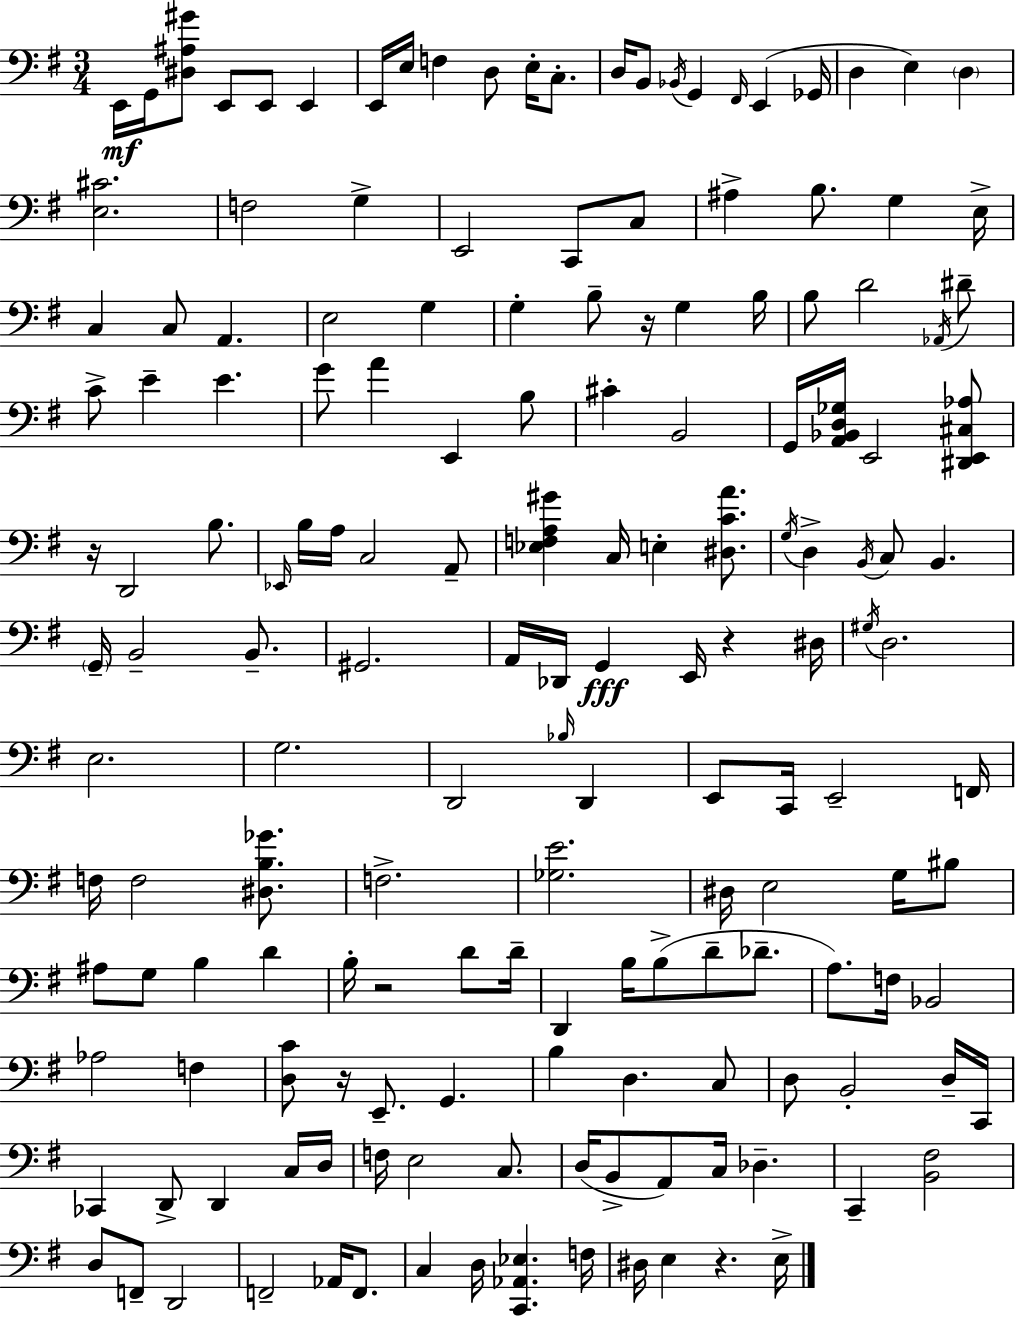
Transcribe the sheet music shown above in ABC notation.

X:1
T:
M:3/4
L:1/8
K:G clef=bass
!mf!E,,/2 G,,/2 [^D,^A,^G] E,, E,, E,,2 | E,,/2 E,/2 =F,2 D, .E,/2 .C,3/2 | D,/2 B,, {/_B,,/2} G,,2 {F,,/2} (E,,2 _G,,/2 | D,2 E,2) D,2 |
[E,^C]6 | =F,4 !accent!G,2 | E,,4 C,, C, | !accent!^A,2 B,3/2 G,2 !accent!E,/2 |
C,2 C, A,,3 | E,4 G,2 | .G,2 !tenuto!B, z/2 G,2 B,/2 | B, D4 {/_A,,/2} !tenuto!^D |
!accent!C !tenuto!E2 E3 | G A2 E,,2 B, | .^C2 B,,4 | G,,/2 [A,,_B,,D,_G,]/2 E,,4 [^D,,E,,^C,_A,] |
z/2 D,,4 B,3/2 | {_E,,/2} B,/2 A,/2 C,4 !tenuto!A,, | [_E,=F,A,^G]2 C,/2 .=E,2 [^D,CA]3/2 | {/G,/2} !accent!D,2 {/B,,/2} C, B,,3 |
!tenuto!G,,/2 !tenuto!B,,4 !tenuto!B,,3/2 | ^G,,6 | A,,/2 _D,,/2 !fff!G,,2 E,,/2 z2 ^D,/2 | {/^G,/2} D,6 |
E,6 | G,6 | D,,4 {_B,/2} D,,2 | E,, C,,/2 !tenuto!E,,4 =F,,/2 |
=F,/2 =F,4 [^D,B,_G]3/2 | !accent!=F,6 | [_G,E]6 | ^D,/2 E,4 G,/2 ^B, |
^A, G, B,2 D2 | .B,/2 z4 D !tenuto!D/2 | D,,2 B,/2 (!accent!B, !tenuto!D !tenuto!_D3/2 | A,3/2) =F,/2 _B,,4 |
_A,4 =F,2 | [D,C] z/2 !tenuto!E,,3/2 G,,3 | B,2 D,3 C, | D, .B,,4 !tenuto!D,/2 C,,/2 |
_C,,2 !accent!D,, D,,2 =C,/2 D,/2 | =F,/2 E,4 C,3/2 | (D,/2 !accent!B,, A,,) C,/2 !tenuto!_D,3 | !tenuto!C,,2 [B,,F,]4 |
D, !tenuto!=F,, D,,4 | !tenuto!=F,,4 _A,,/2 =F,,3/2 | C,2 D,/2 [C,,_A,,_E,]3 =F,/2 | ^D,/2 E,2 z3 !accent!E,/2 |]